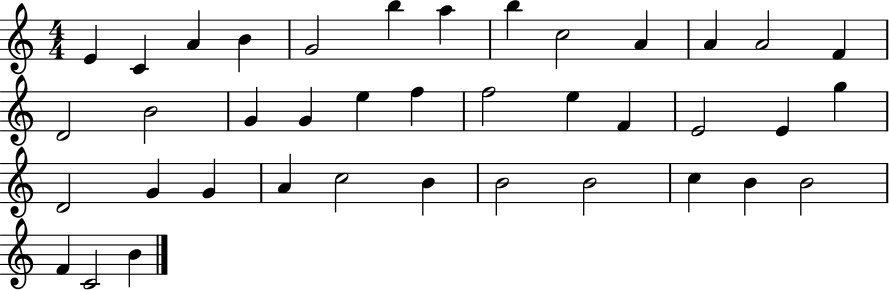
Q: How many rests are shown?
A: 0